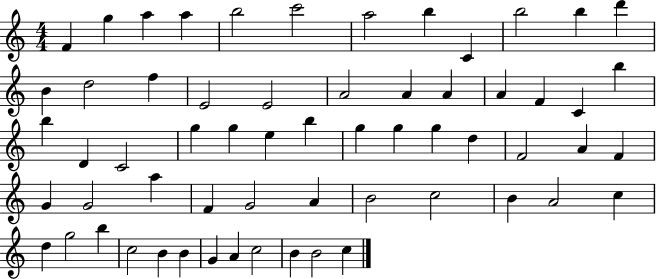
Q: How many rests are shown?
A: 0